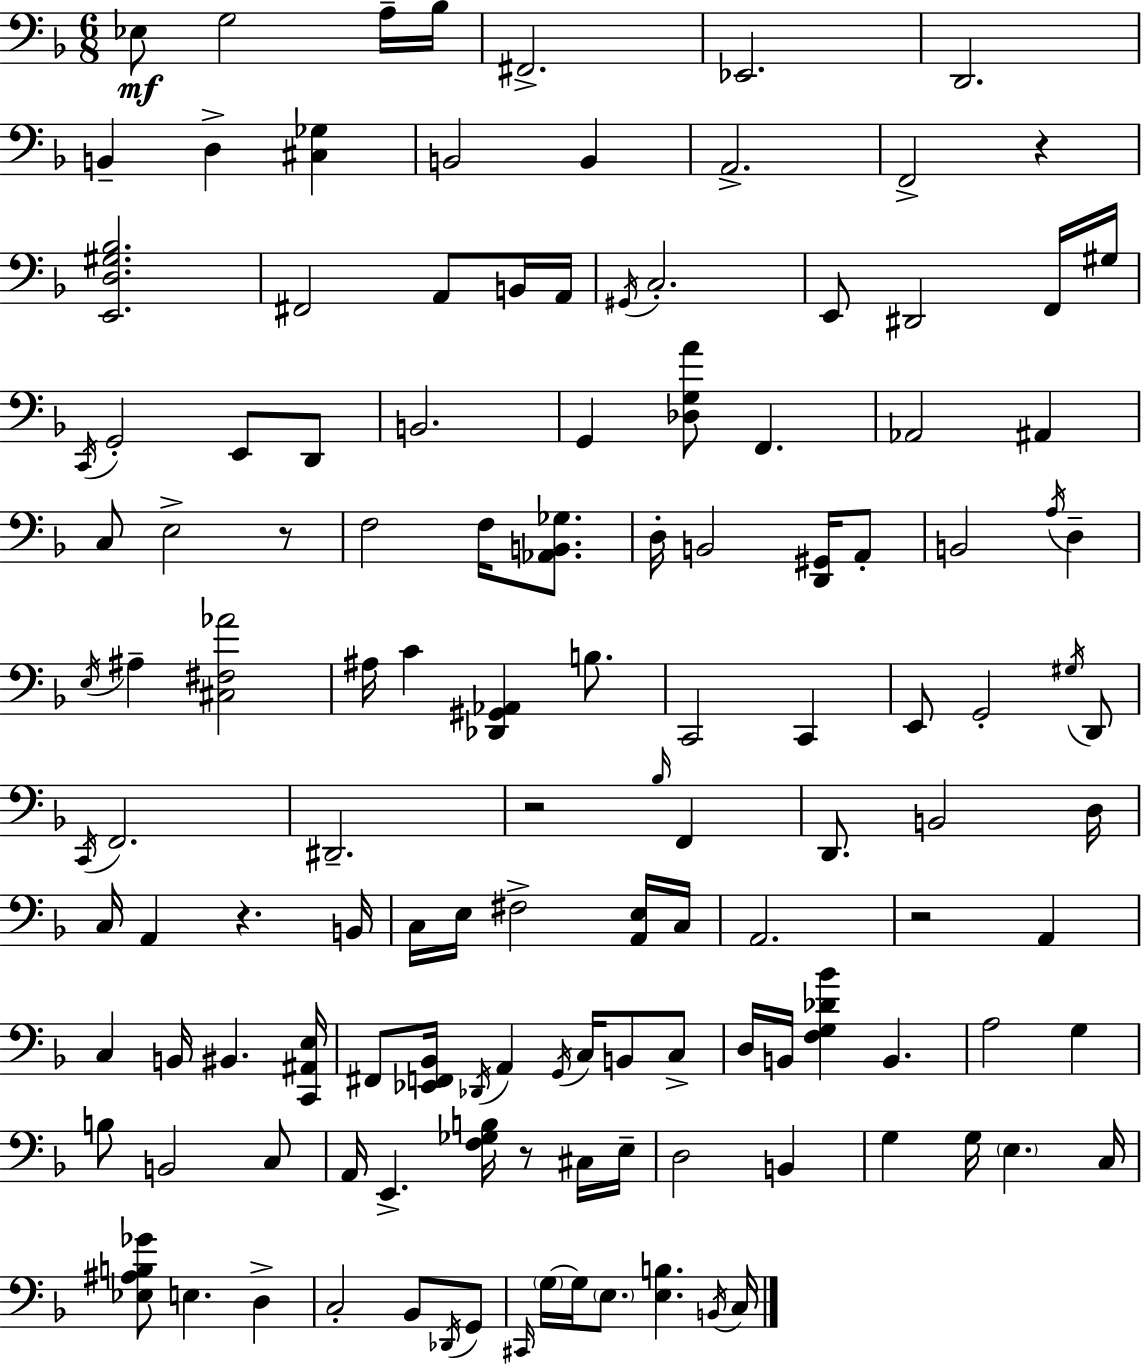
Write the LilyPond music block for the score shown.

{
  \clef bass
  \numericTimeSignature
  \time 6/8
  \key d \minor
  ees8\mf g2 a16-- bes16 | fis,2.-> | ees,2. | d,2. | \break b,4-- d4-> <cis ges>4 | b,2 b,4 | a,2.-> | f,2-> r4 | \break <e, d gis bes>2. | fis,2 a,8 b,16 a,16 | \acciaccatura { gis,16 } c2.-. | e,8 dis,2 f,16 gis16 | \break \acciaccatura { c,16 } g,2-. e,8 d,8 | b,2. | g,4 <des g a'>8 f,4. | aes,2 ais,4 | \break c8 e2-> r8 | f2 f16 <aes, b, ges>8. | d16-. b,2 <d, gis,>16 a,8-. | b,2 \acciaccatura { a16 } d4-- | \break \acciaccatura { e16 } ais4-- <cis fis aes'>2 | ais16 c'4 <des, gis, aes,>4 b8. | c,2 c,4 | e,8 g,2-. \acciaccatura { gis16 } d,8 | \break \acciaccatura { c,16 } f,2. | dis,2.-- | r2 \grace { bes16 } f,4 | d,8. b,2 d16 | \break c16 a,4 r4. b,16 | c16 e16 fis2-> <a, e>16 c16 | a,2. | r2 a,4 | \break c4 b,16 bis,4. <c, ais, e>16 | fis,8 <ees, f, bes,>16 \acciaccatura { des,16 } a,4 \acciaccatura { g,16 } c16 b,8 c8-> | d16 b,16 <f g des' bes'>4 b,4. | a2 g4 | \break b8 b,2 c8 | a,16 e,4.-> <f ges b>16 r8 cis16 e16-- | d2 b,4 | g4 g16 \parenthesize e4. c16 | \break <ees ais b ges'>8 e4. d4-> | c2-. bes,8 \acciaccatura { des,16 } g,8 | \grace { cis,16 } \parenthesize g16~ g16 \parenthesize e8. <e b>4. \acciaccatura { b,16 } c16 | \bar "|."
}